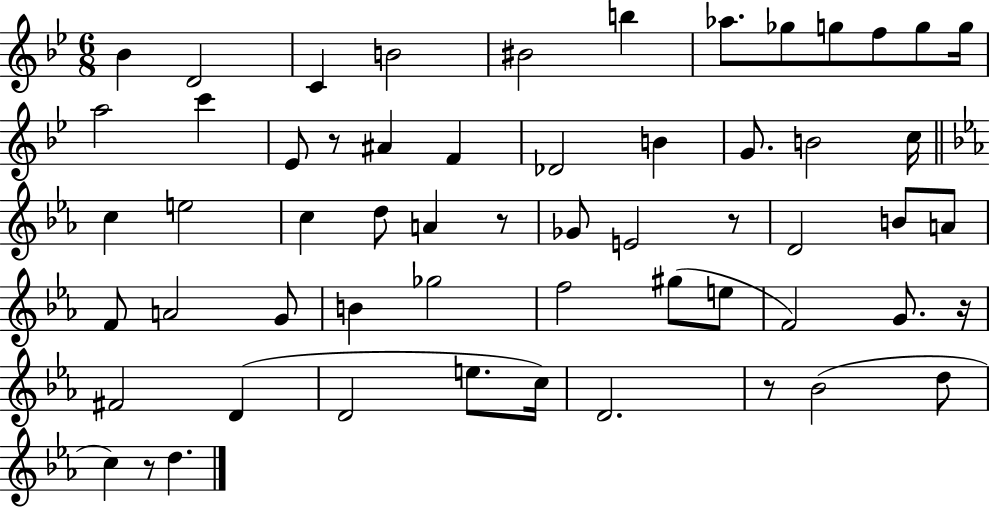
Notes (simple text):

Bb4/q D4/h C4/q B4/h B#4/h B5/q Ab5/e. Gb5/e G5/e F5/e G5/e G5/s A5/h C6/q Eb4/e R/e A#4/q F4/q Db4/h B4/q G4/e. B4/h C5/s C5/q E5/h C5/q D5/e A4/q R/e Gb4/e E4/h R/e D4/h B4/e A4/e F4/e A4/h G4/e B4/q Gb5/h F5/h G#5/e E5/e F4/h G4/e. R/s F#4/h D4/q D4/h E5/e. C5/s D4/h. R/e Bb4/h D5/e C5/q R/e D5/q.